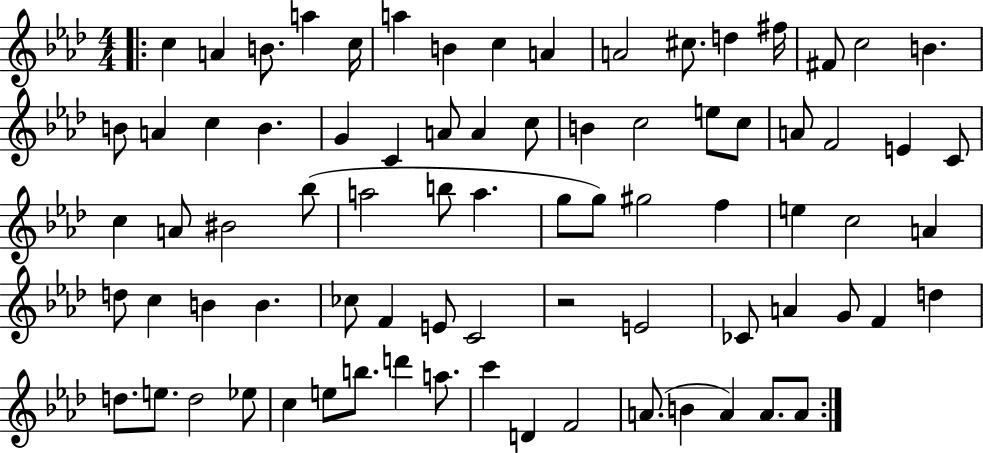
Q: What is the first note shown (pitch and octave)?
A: C5